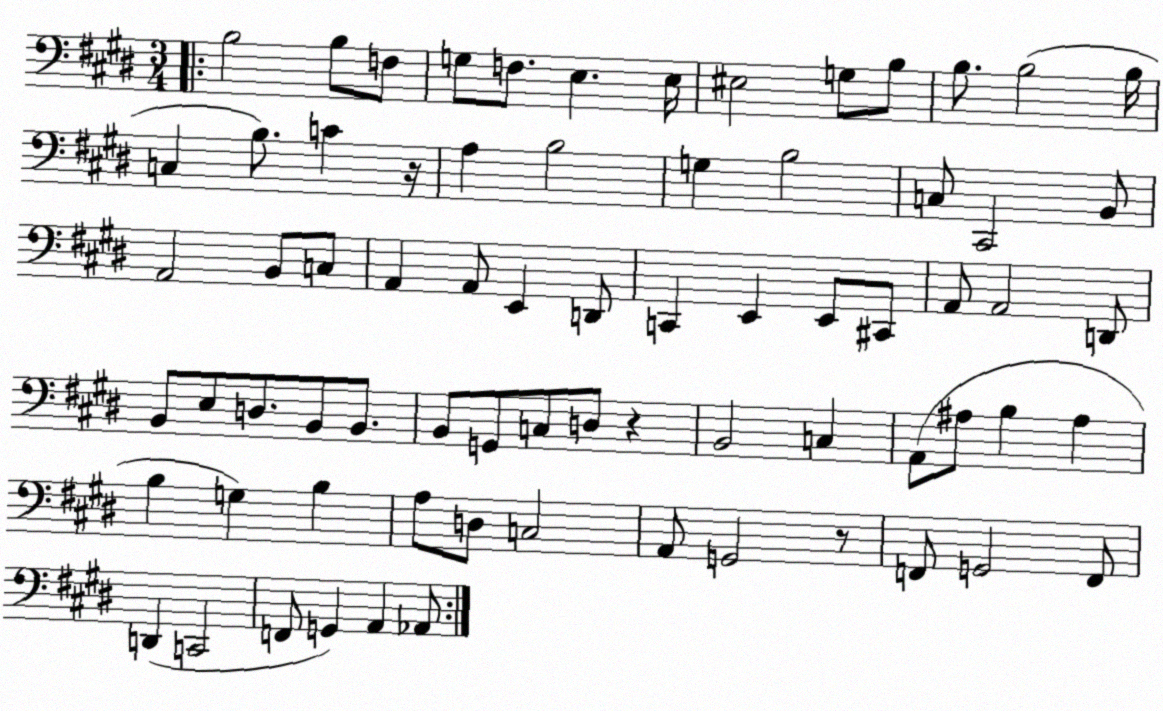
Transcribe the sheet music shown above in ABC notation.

X:1
T:
M:3/4
L:1/8
K:E clef=bass
|: B,4 B, =F, | =G, =F,3/2 E,3 E,/2 | ^E,4 =G, B, | B,3/2 (B,4 B,/2 |
=C,2 B,3/2) =C2 z/2 | A,2 B,4 | =G,2 B,4 | =C, ^C,,4 B,, |
A,,4 B,, =C, | A,,2 A,, E,,2 =D,, | =C,,2 E,,2 E,, ^C,, | A,, A,,4 =D,, |
B,, E, =D,3/2 B,, B,,3/2 | B,, =G,, =C, =D, z2 | B,,4 =C,2 | (A,, ^A, B,2 ^A,2 |
B,2 =G,2) B,2 | A, =D, =C,4 | A,, =G,,4 z | =F,, =G,,4 =F,, |
(=D,,2 =C,,4 | =F,, =G,,2) A,,2 _A,, :|